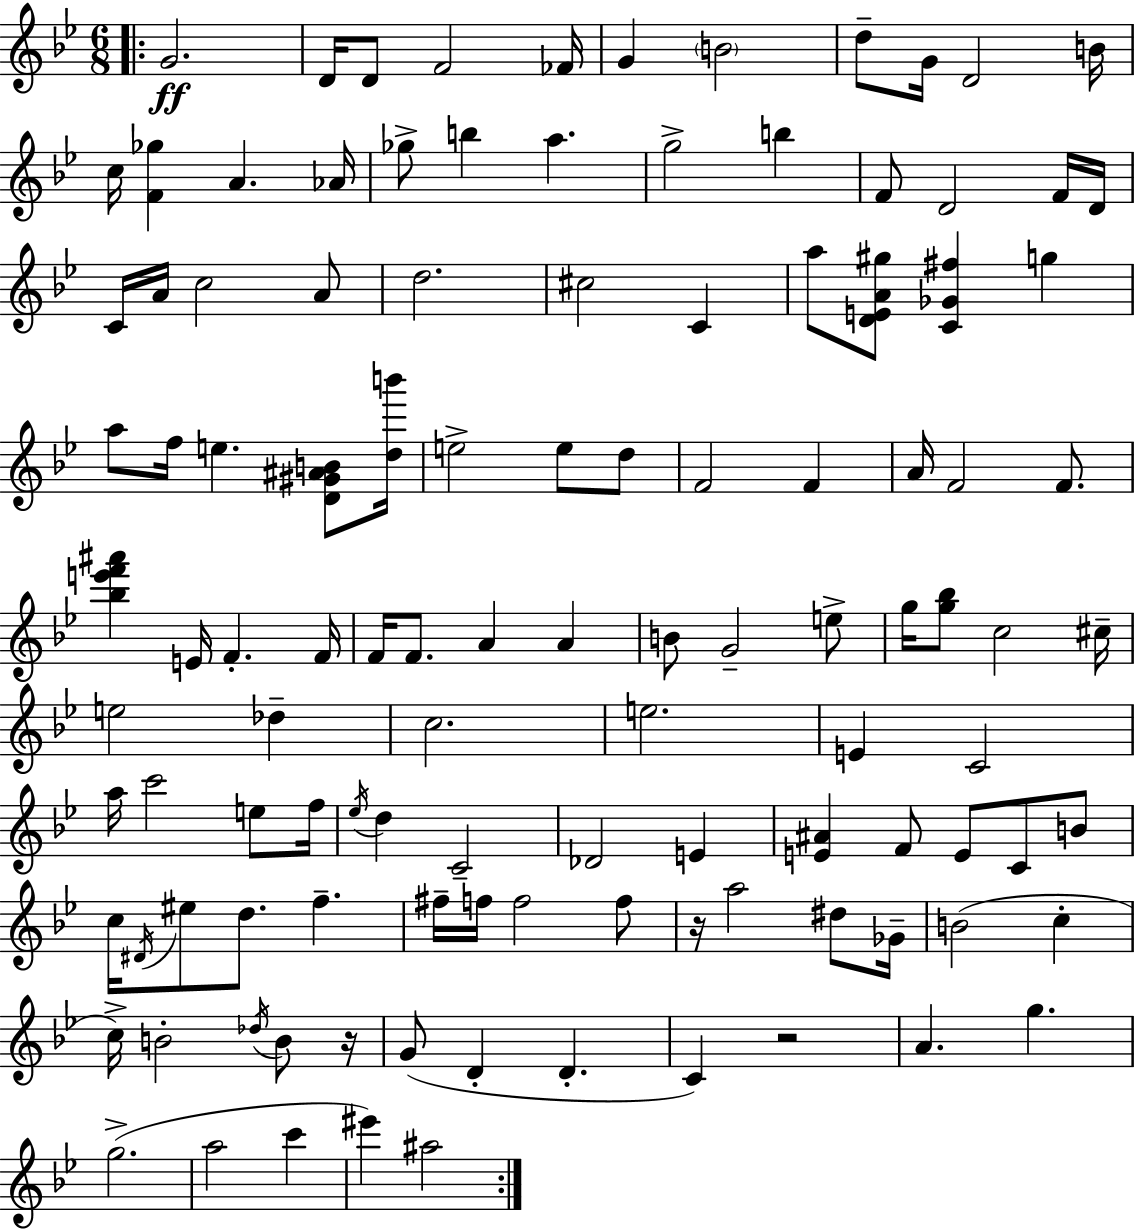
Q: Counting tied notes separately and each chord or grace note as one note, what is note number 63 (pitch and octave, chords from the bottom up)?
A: C#5